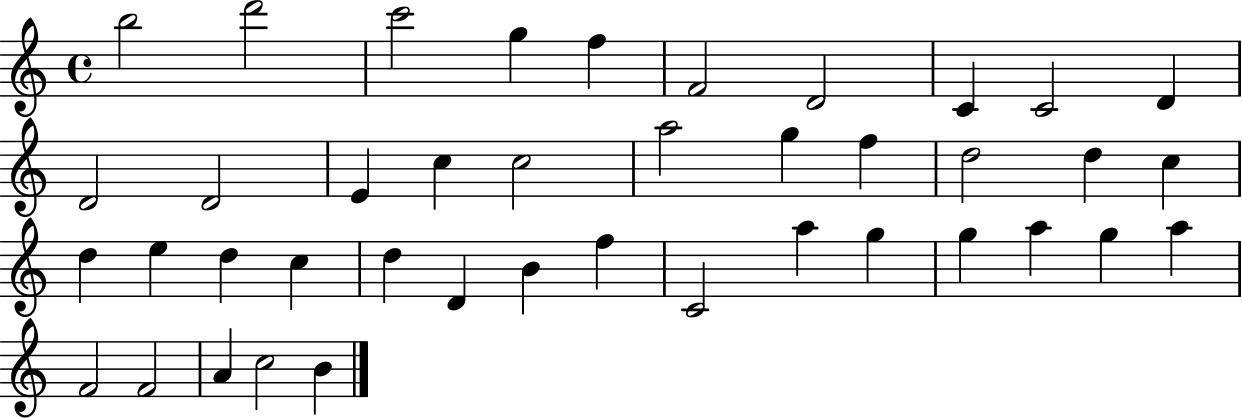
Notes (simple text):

B5/h D6/h C6/h G5/q F5/q F4/h D4/h C4/q C4/h D4/q D4/h D4/h E4/q C5/q C5/h A5/h G5/q F5/q D5/h D5/q C5/q D5/q E5/q D5/q C5/q D5/q D4/q B4/q F5/q C4/h A5/q G5/q G5/q A5/q G5/q A5/q F4/h F4/h A4/q C5/h B4/q